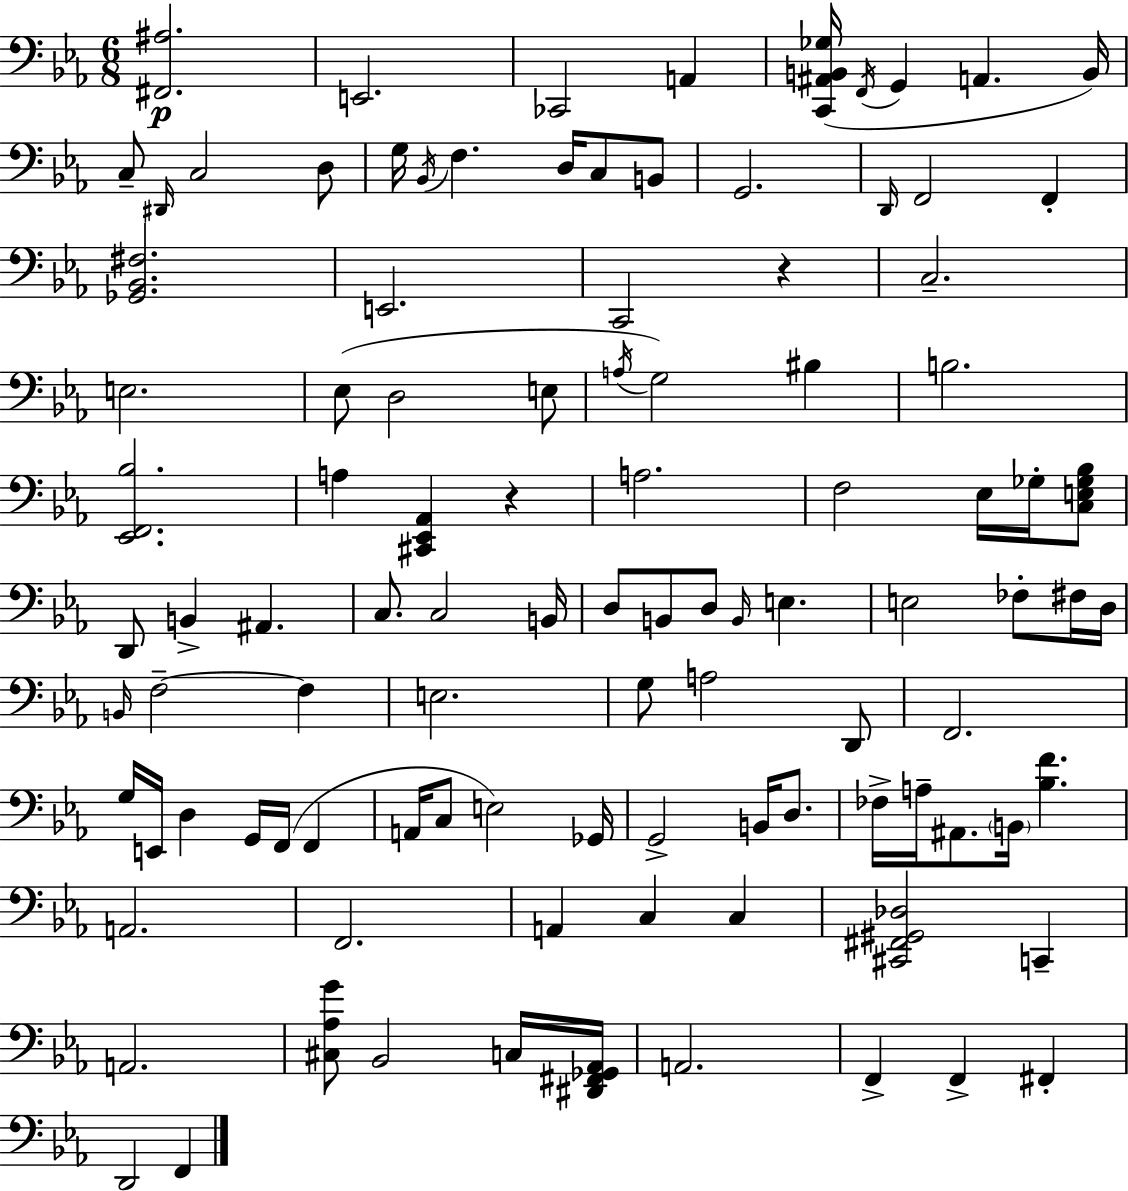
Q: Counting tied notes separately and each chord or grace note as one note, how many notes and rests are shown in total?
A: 104